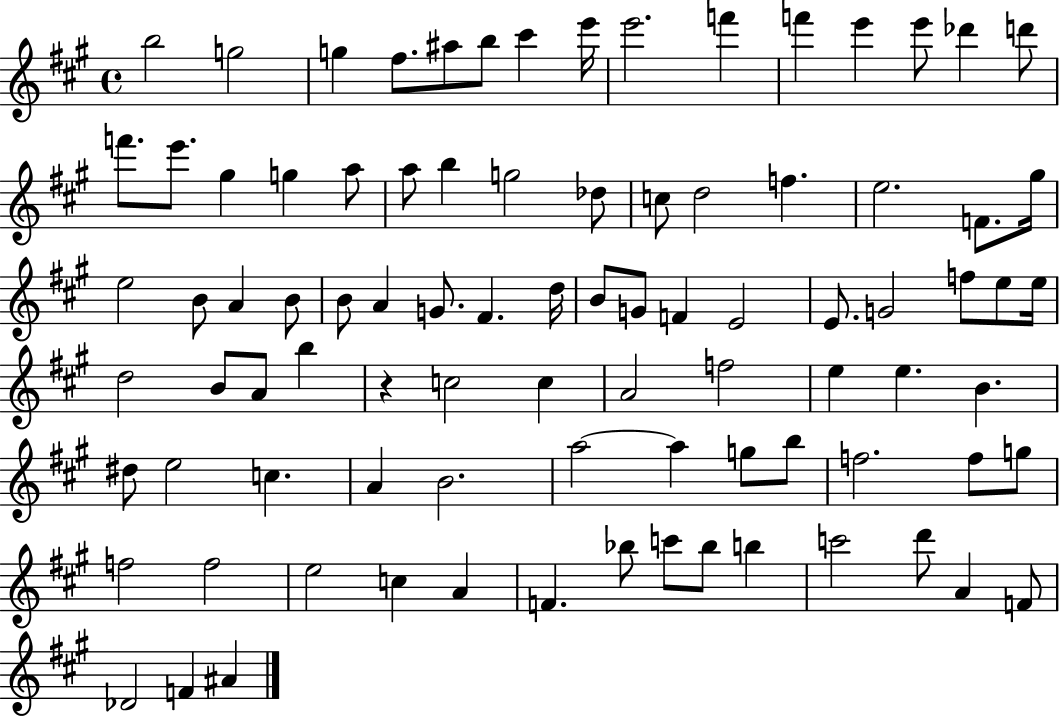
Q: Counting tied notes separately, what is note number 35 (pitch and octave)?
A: B4